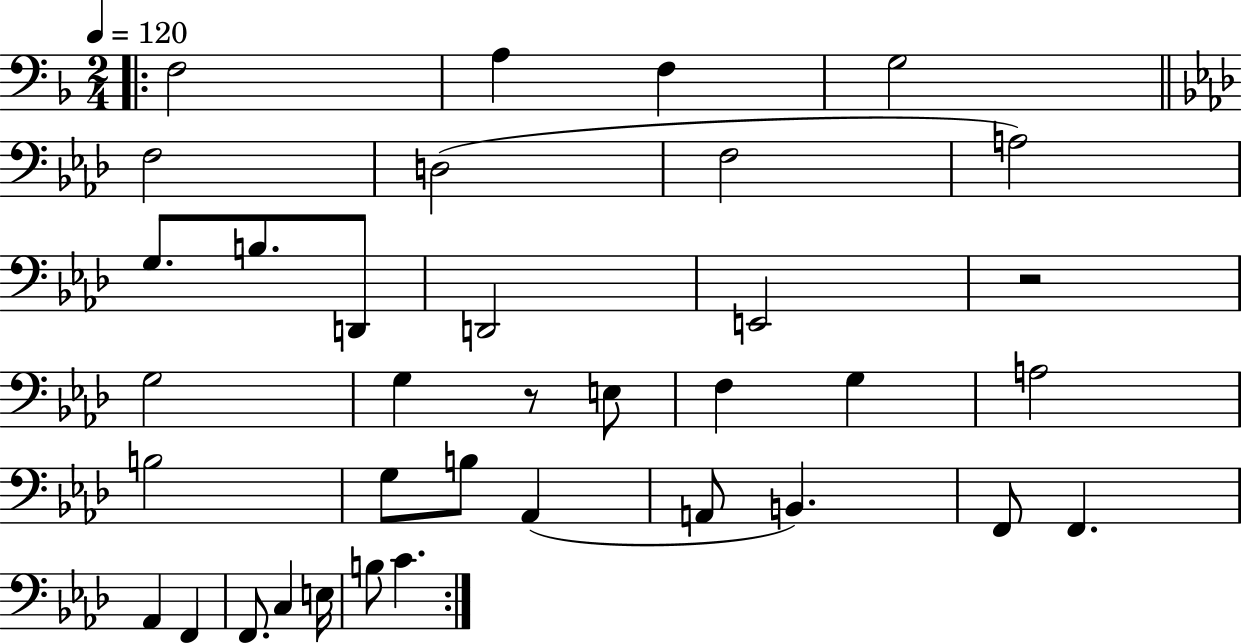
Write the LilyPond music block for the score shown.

{
  \clef bass
  \numericTimeSignature
  \time 2/4
  \key f \major
  \tempo 4 = 120
  \repeat volta 2 { \bar ".|:" f2 | a4 f4 | g2 | \bar "||" \break \key aes \major f2 | d2( | f2 | a2) | \break g8. b8. d,8 | d,2 | e,2 | r2 | \break g2 | g4 r8 e8 | f4 g4 | a2 | \break b2 | g8 b8 aes,4( | a,8 b,4.) | f,8 f,4. | \break aes,4 f,4 | f,8. c4 e16 | b8 c'4. | }
}